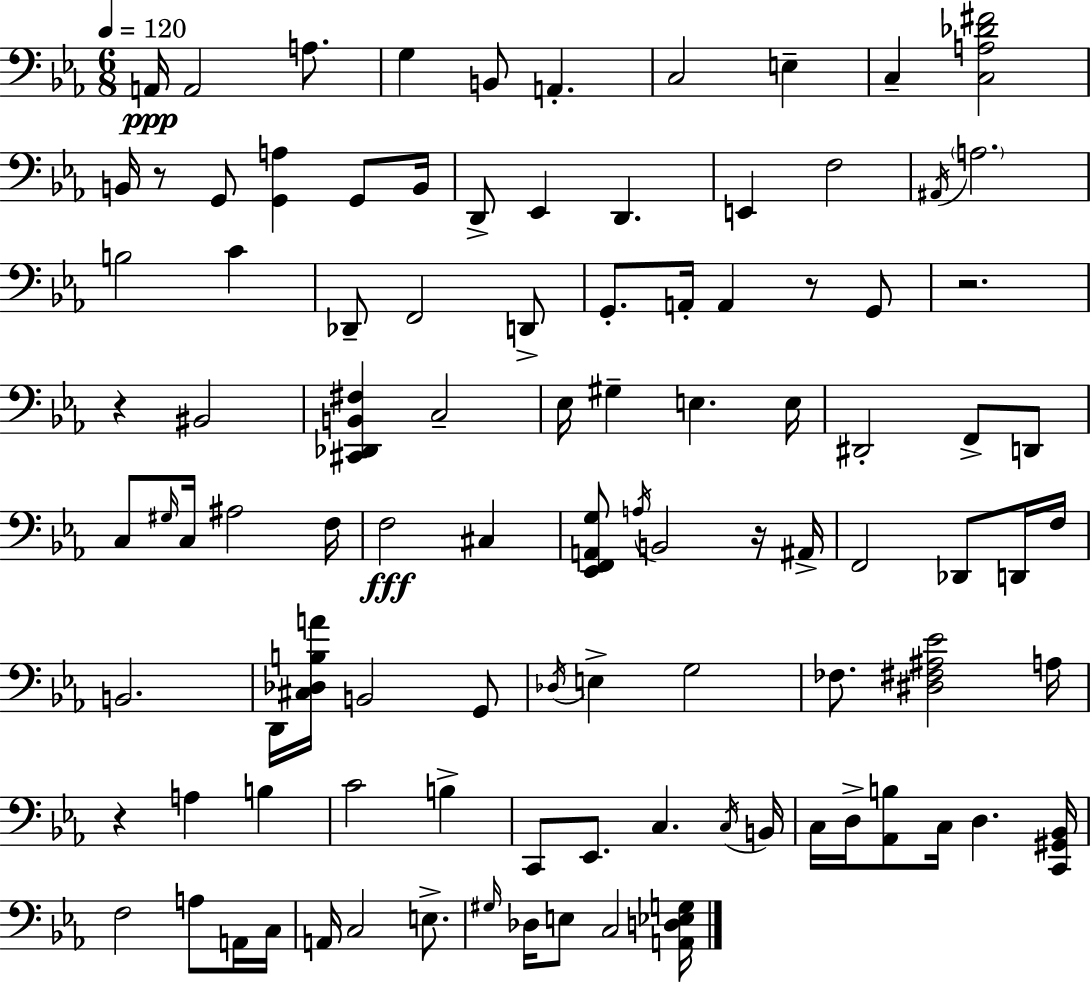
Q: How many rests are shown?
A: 6